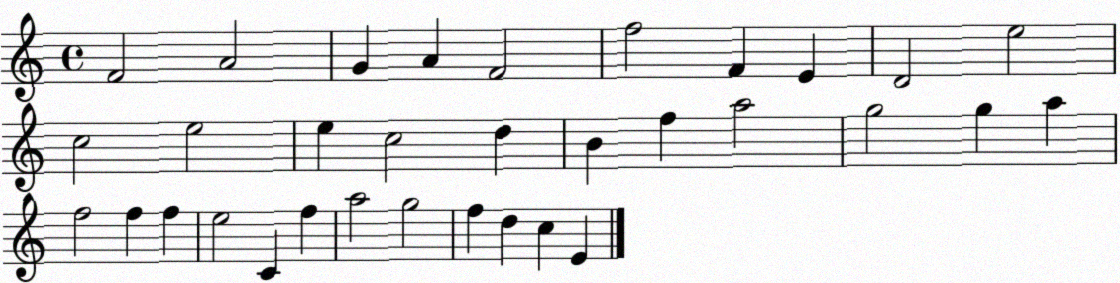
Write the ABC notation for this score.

X:1
T:
M:C
L:1/8
K:C
F4 A4 | G2 A2 F4 | f4 F2 E2 | D4 e4 |
c4 e4 | e2 c4 d2 | B2 f2 a4 | g4 g2 a2 |
f4 f2 f2 | e4 C2 f2 | a4 g4 | f2 d2 c2 E2 |]